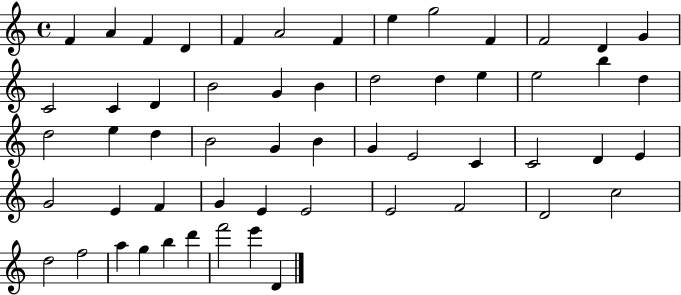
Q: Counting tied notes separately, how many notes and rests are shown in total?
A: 56